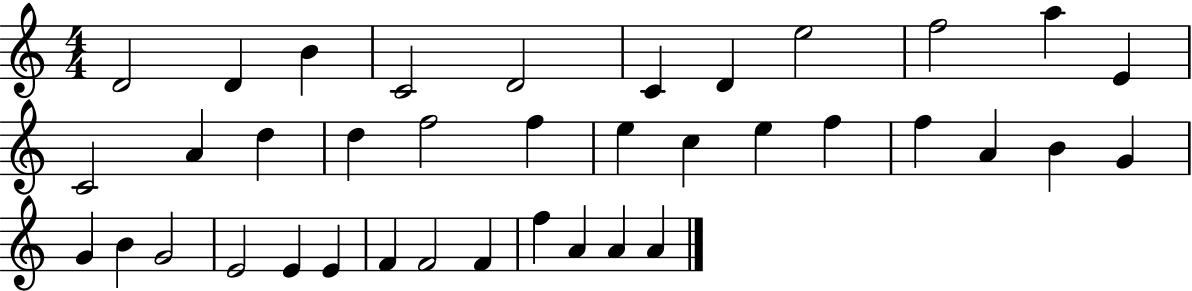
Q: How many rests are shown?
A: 0